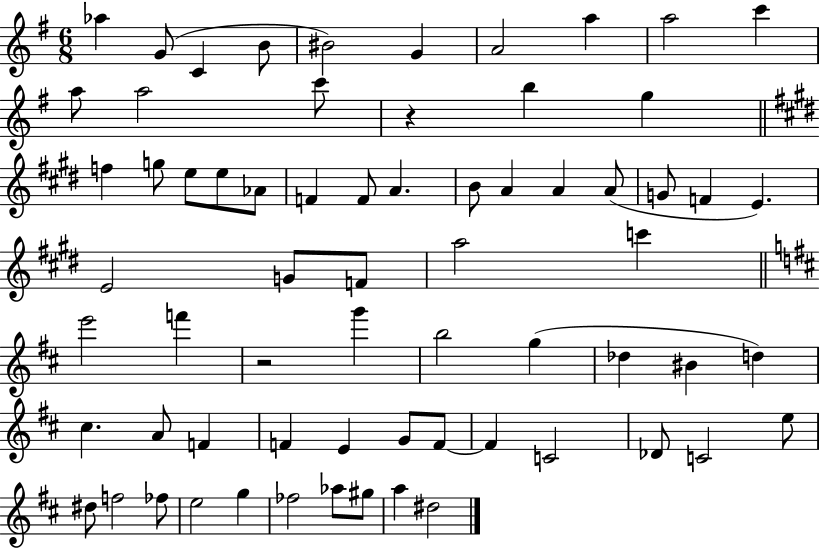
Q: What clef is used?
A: treble